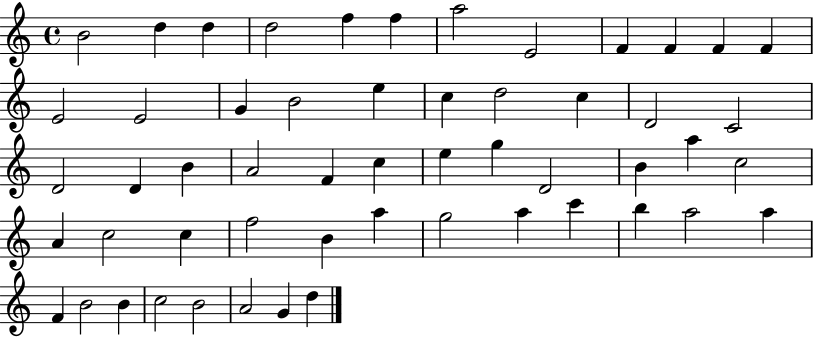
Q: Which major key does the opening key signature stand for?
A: C major